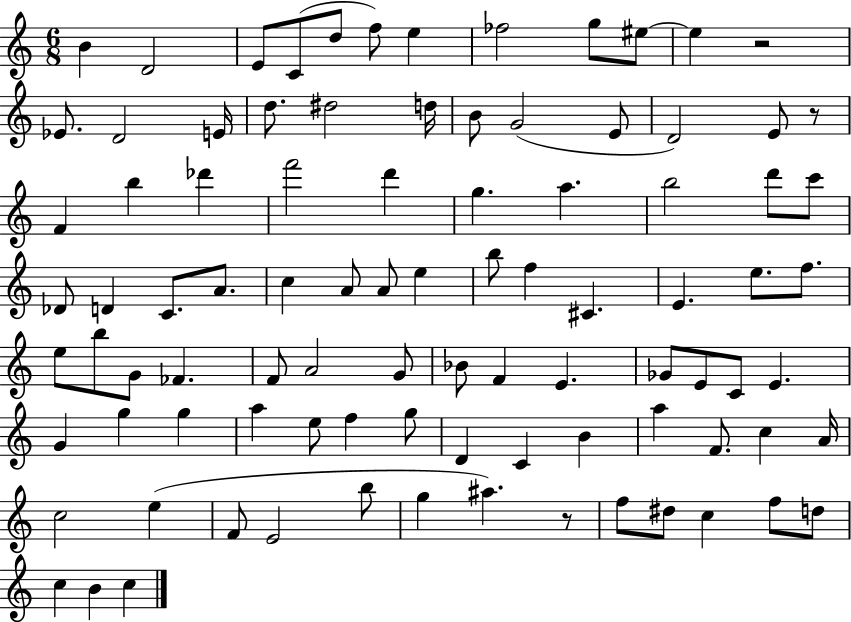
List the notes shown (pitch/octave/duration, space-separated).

B4/q D4/h E4/e C4/e D5/e F5/e E5/q Fb5/h G5/e E#5/e E#5/q R/h Eb4/e. D4/h E4/s D5/e. D#5/h D5/s B4/e G4/h E4/e D4/h E4/e R/e F4/q B5/q Db6/q F6/h D6/q G5/q. A5/q. B5/h D6/e C6/e Db4/e D4/q C4/e. A4/e. C5/q A4/e A4/e E5/q B5/e F5/q C#4/q. E4/q. E5/e. F5/e. E5/e B5/e G4/e Fb4/q. F4/e A4/h G4/e Bb4/e F4/q E4/q. Gb4/e E4/e C4/e E4/q. G4/q G5/q G5/q A5/q E5/e F5/q G5/e D4/q C4/q B4/q A5/q F4/e. C5/q A4/s C5/h E5/q F4/e E4/h B5/e G5/q A#5/q. R/e F5/e D#5/e C5/q F5/e D5/e C5/q B4/q C5/q